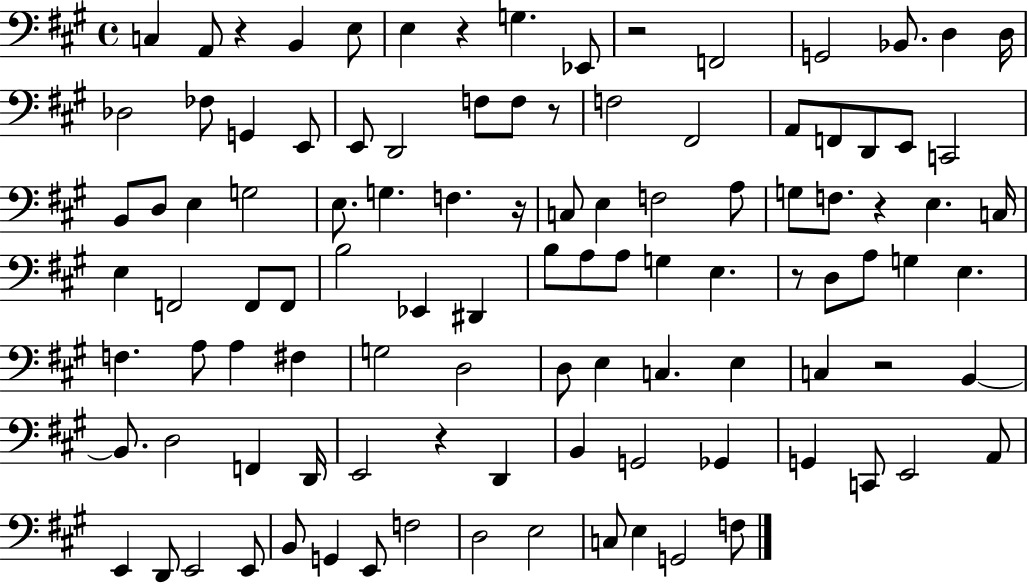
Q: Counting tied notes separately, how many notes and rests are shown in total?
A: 106